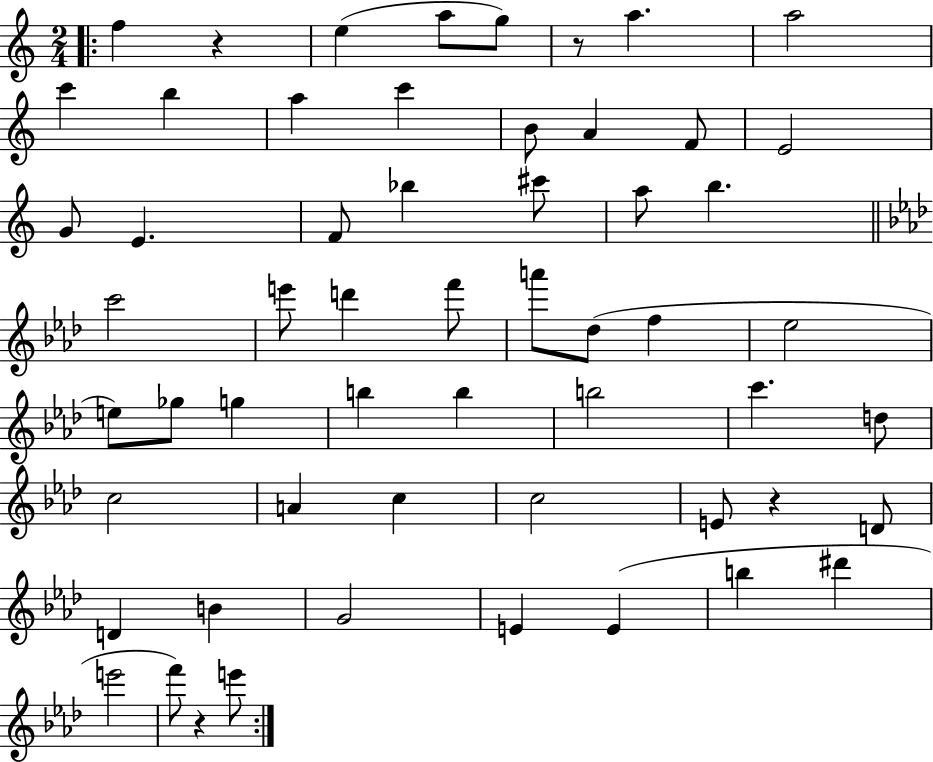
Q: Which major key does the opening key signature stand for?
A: C major